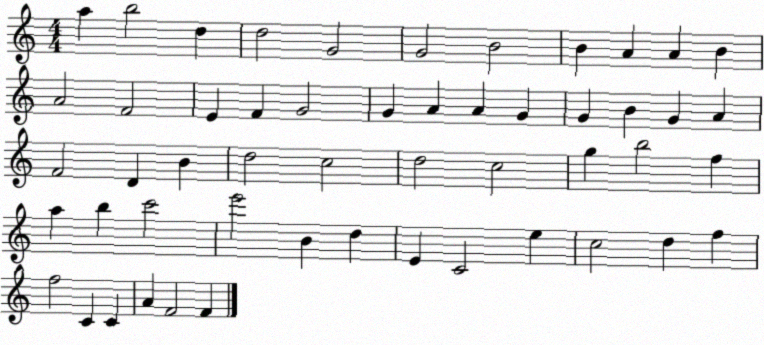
X:1
T:
M:4/4
L:1/8
K:C
a2 b4 d2 | d4 G4 | G4 B4 | B2 A2 A2 B2 |
A4 F4 | E2 F2 G4 | G2 A2 A2 G2 | G2 B2 G2 A2 |
F4 D2 B2 | d4 c4 | d4 c4 | g2 b4 f2 |
a2 b2 c'4 | e'4 B2 d2 | E2 C4 e2 | c4 d2 f2 |
f4 C2 C2 | A2 F4 F2 |]